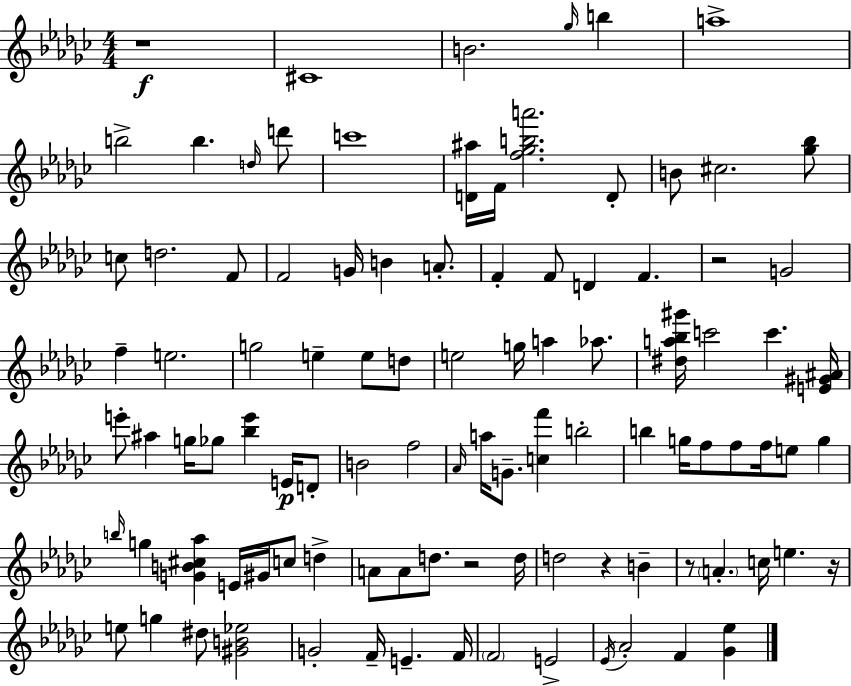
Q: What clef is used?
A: treble